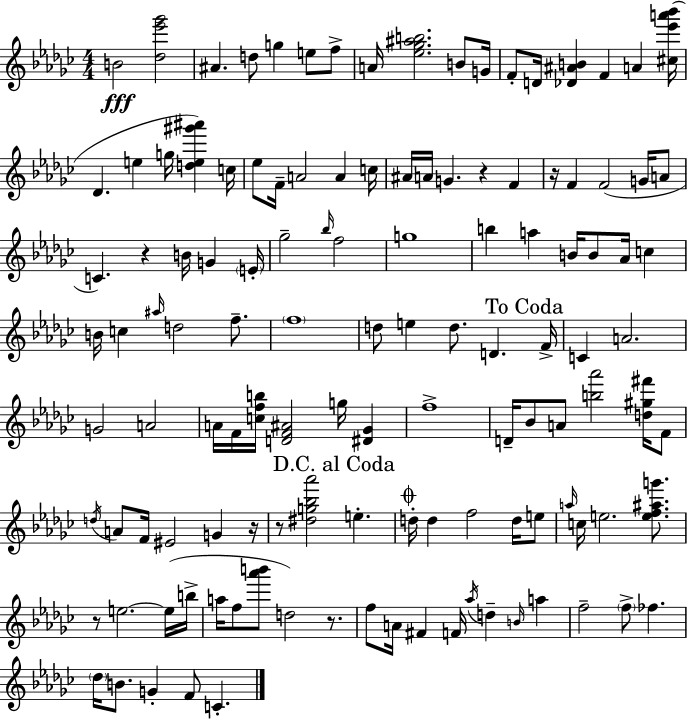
B4/h [Db5,Eb6,Gb6]/h A#4/q. D5/e G5/q E5/e F5/e A4/s [Eb5,Gb5,A#5,B5]/h. B4/e G4/s F4/e D4/s [Db4,A#4,B4]/q F4/q A4/q [C#5,Eb6,A6,Bb6]/s Db4/q. E5/q G5/s [D5,E5,G#6,A#6]/q C5/s Eb5/e F4/s A4/h A4/q C5/s A#4/s A4/s G4/q. R/q F4/q R/s F4/q F4/h G4/s A4/e C4/q. R/q B4/s G4/q E4/s Gb5/h {Bb5/s} F5/h G5/w B5/q A5/q B4/s B4/e Ab4/s C5/q B4/s C5/q {A#5/s} D5/h F5/e. F5/w D5/e E5/q D5/e. D4/q. F4/s C4/q A4/h. G4/h A4/h A4/s F4/s [C5,F5,B5]/s [D4,F4,A#4]/h G5/s [D#4,Gb4]/q F5/w D4/s Bb4/e A4/e [B5,Ab6]/h [D5,G#5,F#6]/s F4/e {D5/s} A4/e F4/s E#4/h G4/q R/s R/e [D#5,G5,Bb5,Ab6]/h E5/q. D5/s D5/q F5/h D5/s E5/e {A5/s} C5/s E5/h. [E5,F5,A#5,G6]/e. R/e E5/h. E5/s B5/s A5/s F5/e [Ab6,B6]/e D5/h R/e. F5/e A4/s F#4/q F4/s {Ab5/s} D5/q {B4/s} A5/q F5/h F5/e Fb5/q. Db5/s B4/e. G4/q F4/e C4/q.